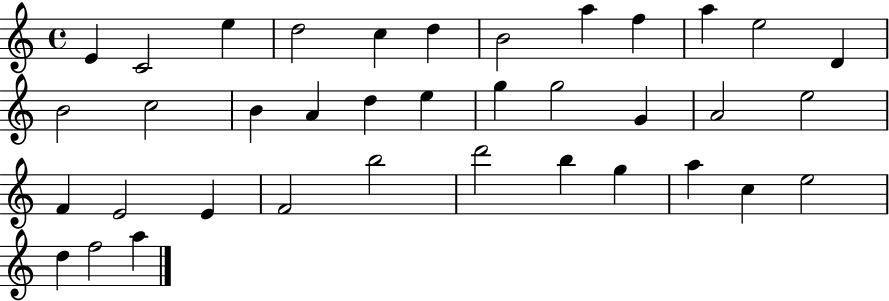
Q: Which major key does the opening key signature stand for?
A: C major